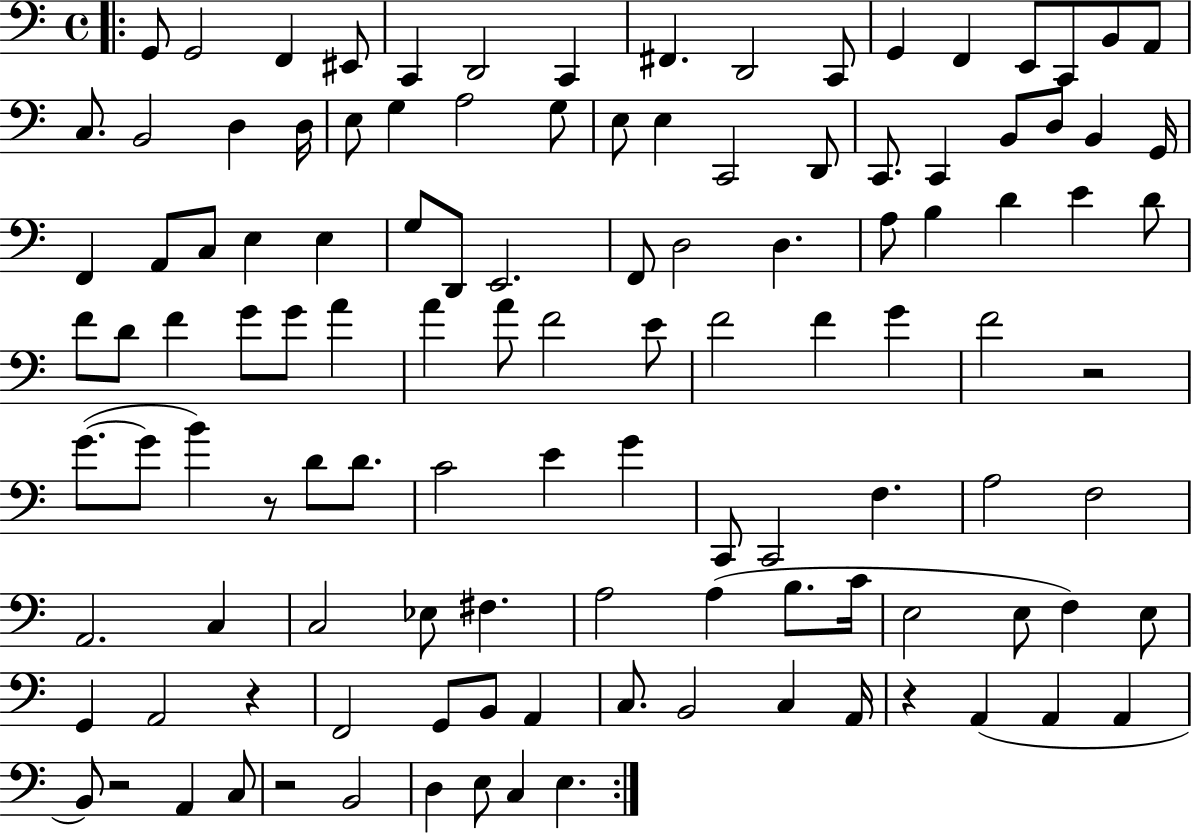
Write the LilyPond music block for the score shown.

{
  \clef bass
  \time 4/4
  \defaultTimeSignature
  \key c \major
  \repeat volta 2 { \bar ".|:" g,8 g,2 f,4 eis,8 | c,4 d,2 c,4 | fis,4. d,2 c,8 | g,4 f,4 e,8 c,8 b,8 a,8 | \break c8. b,2 d4 d16 | e8 g4 a2 g8 | e8 e4 c,2 d,8 | c,8. c,4 b,8 d8 b,4 g,16 | \break f,4 a,8 c8 e4 e4 | g8 d,8 e,2. | f,8 d2 d4. | a8 b4 d'4 e'4 d'8 | \break f'8 d'8 f'4 g'8 g'8 a'4 | a'4 a'8 f'2 e'8 | f'2 f'4 g'4 | f'2 r2 | \break g'8.~( g'8 b'4) r8 d'8 d'8. | c'2 e'4 g'4 | c,8 c,2 f4. | a2 f2 | \break a,2. c4 | c2 ees8 fis4. | a2 a4( b8. c'16 | e2 e8 f4) e8 | \break g,4 a,2 r4 | f,2 g,8 b,8 a,4 | c8. b,2 c4 a,16 | r4 a,4( a,4 a,4 | \break b,8) r2 a,4 c8 | r2 b,2 | d4 e8 c4 e4. | }
}